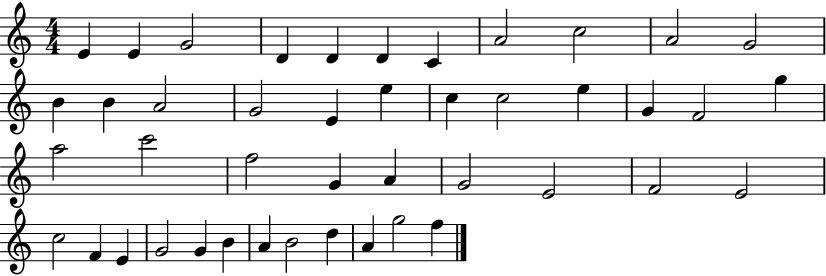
E4/q E4/q G4/h D4/q D4/q D4/q C4/q A4/h C5/h A4/h G4/h B4/q B4/q A4/h G4/h E4/q E5/q C5/q C5/h E5/q G4/q F4/h G5/q A5/h C6/h F5/h G4/q A4/q G4/h E4/h F4/h E4/h C5/h F4/q E4/q G4/h G4/q B4/q A4/q B4/h D5/q A4/q G5/h F5/q